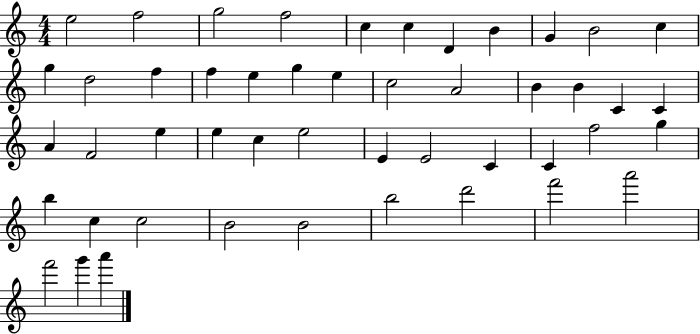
X:1
T:
M:4/4
L:1/8
K:C
e4 f4 | g4 f4 | c2 c2 D2 B2 | G2 B4 c2 |
g2 d4 f2 | f2 e2 g2 e2 | c4 A4 | B2 B2 C2 C2 |
A2 F4 e2 | e2 c2 e4 | E2 E4 C2 | C2 f4 g2 |
b2 c2 c4 | B4 B4 | b4 d'4 | f'4 a'4 |
f'4 g'2 a'2 |]